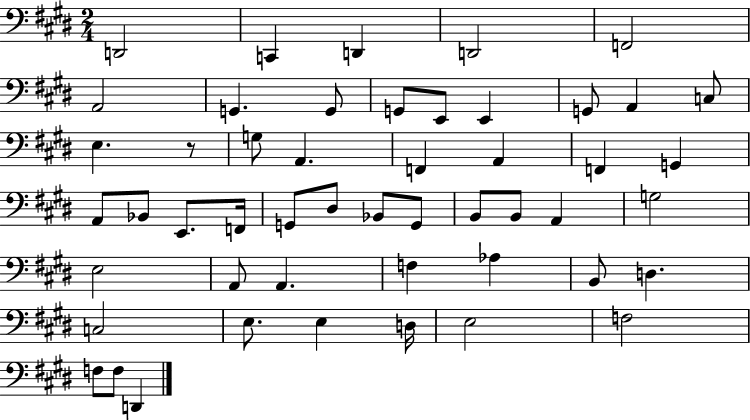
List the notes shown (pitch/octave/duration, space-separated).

D2/h C2/q D2/q D2/h F2/h A2/h G2/q. G2/e G2/e E2/e E2/q G2/e A2/q C3/e E3/q. R/e G3/e A2/q. F2/q A2/q F2/q G2/q A2/e Bb2/e E2/e. F2/s G2/e D#3/e Bb2/e G2/e B2/e B2/e A2/q G3/h E3/h A2/e A2/q. F3/q Ab3/q B2/e D3/q. C3/h E3/e. E3/q D3/s E3/h F3/h F3/e F3/e D2/q